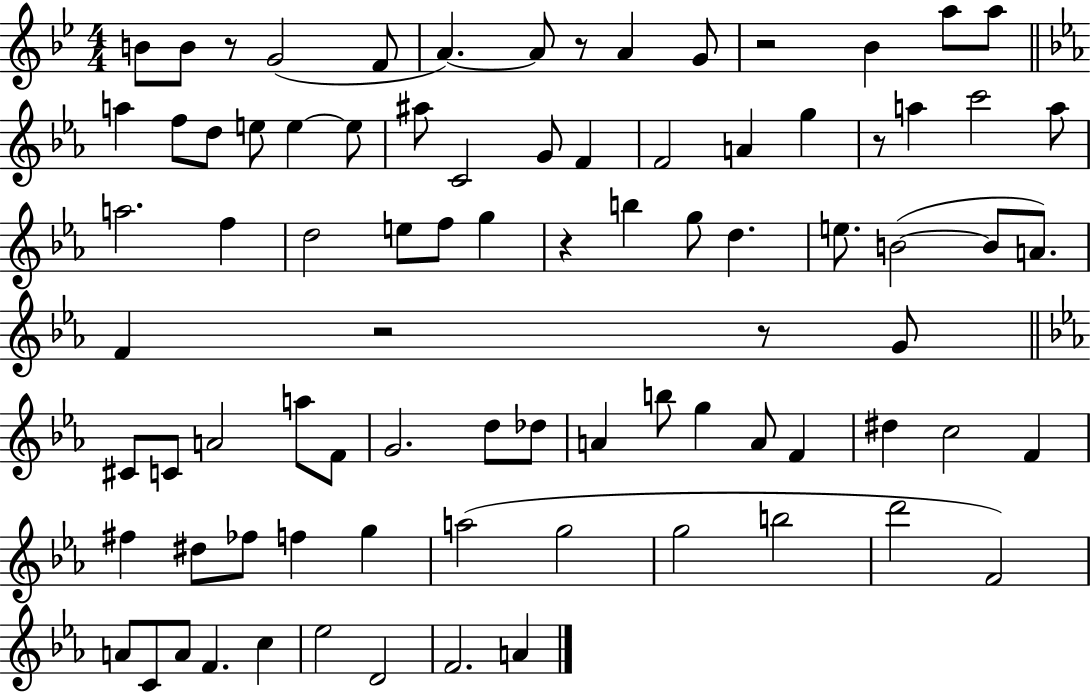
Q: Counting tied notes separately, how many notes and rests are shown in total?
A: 85